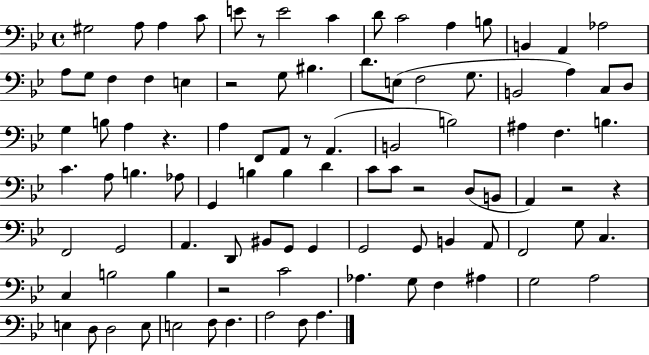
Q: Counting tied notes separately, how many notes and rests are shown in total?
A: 96